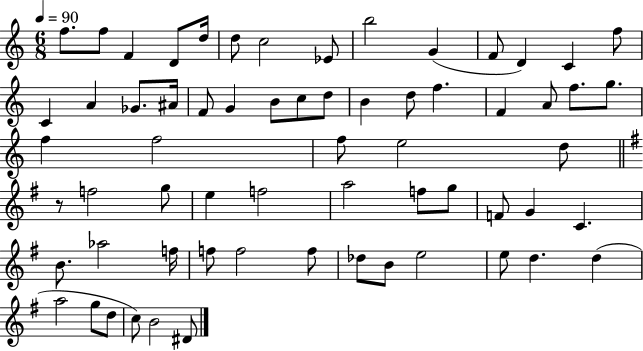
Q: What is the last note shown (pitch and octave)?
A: D#4